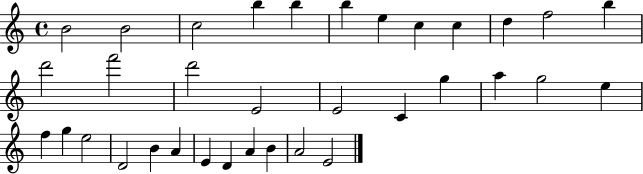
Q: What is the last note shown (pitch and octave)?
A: E4